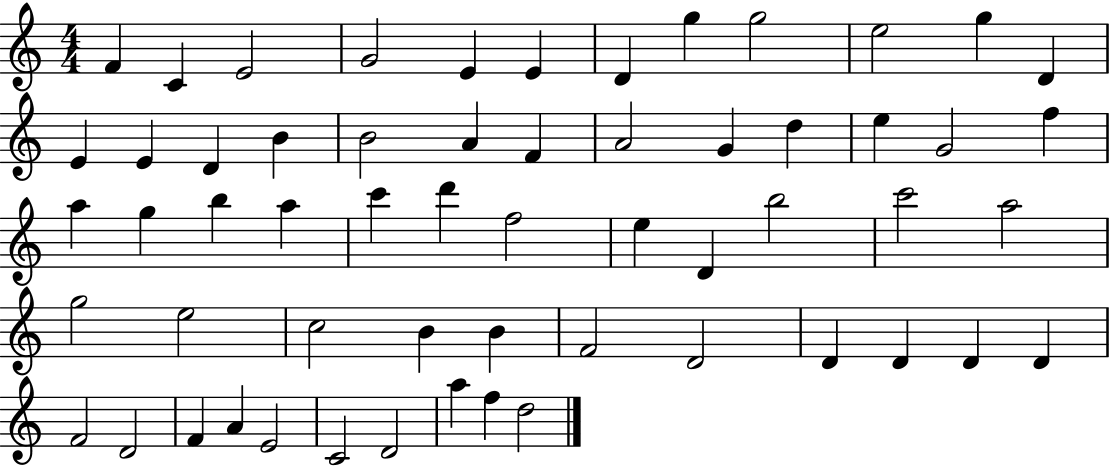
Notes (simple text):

F4/q C4/q E4/h G4/h E4/q E4/q D4/q G5/q G5/h E5/h G5/q D4/q E4/q E4/q D4/q B4/q B4/h A4/q F4/q A4/h G4/q D5/q E5/q G4/h F5/q A5/q G5/q B5/q A5/q C6/q D6/q F5/h E5/q D4/q B5/h C6/h A5/h G5/h E5/h C5/h B4/q B4/q F4/h D4/h D4/q D4/q D4/q D4/q F4/h D4/h F4/q A4/q E4/h C4/h D4/h A5/q F5/q D5/h